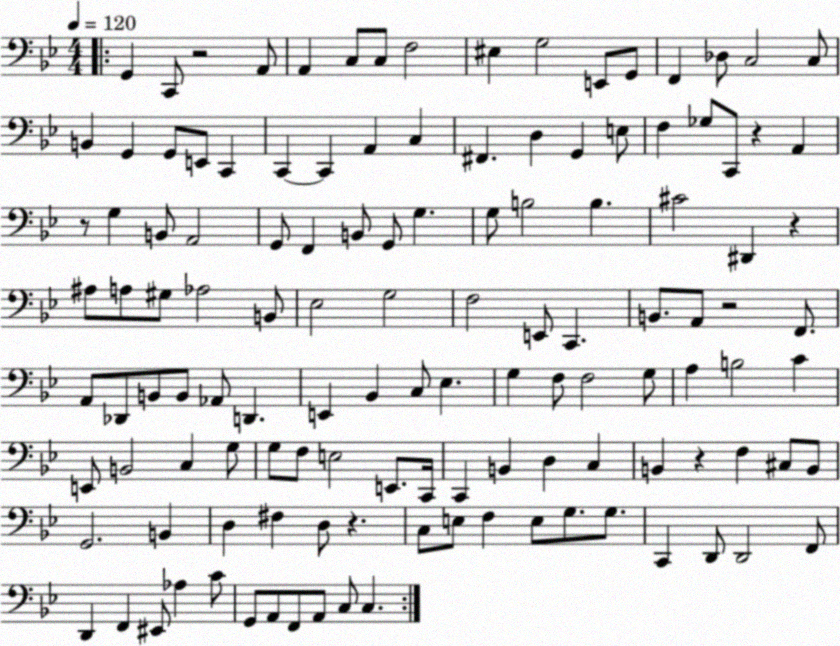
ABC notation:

X:1
T:
M:4/4
L:1/8
Q:1/4=120
K:Bb clef=bass
|: G,,2 C,, z4 A,, | A,,2 C, C, F,4 | ^E,2 G,4 =E,, G,, | F,,2 _D, C,4 C, |
=B,,2 G,,2 G,, =E,, C,,2 | C,,2- C,,2 A,,2 C,2 | ^F,,3 D,2 G,,2 =E, | F,2 _G, C,, z2 A,,2 |
z G,2 =B,, A,,4 | G,, F,,2 =B,, G,, G,3 | G, =B,4 =B,3 | ^C4 ^D,,2 z2 |
^A, =A, ^G, _A,4 =B,, | E,4 G,4 | F,4 =E,, C,,3 | =B,,3/2 A,, z4 F,,3/2 |
A,, _D,, =B,, =B,, _A,, =D,,3 | =E,,2 B,,2 C, _E,3 | G,2 F, F,4 G, | A,2 =B,4 C2 |
=E,, =B,,4 C,2 G, | G, F, =E,4 =E,,3/2 C,,/2 | C,,2 =B,,2 D,2 C,2 | =B,,2 z2 F,2 ^C, =B,, |
G,,6 =B,,2 | D,2 ^F,2 D, z3 | C, =E, F,2 =E, G,3/2 G,3/2 | C,,2 D,, D,,4 F,, |
D,,2 F,,2 ^E,, _A,2 C | G,, A,, F,, A,, C, C,3 :|